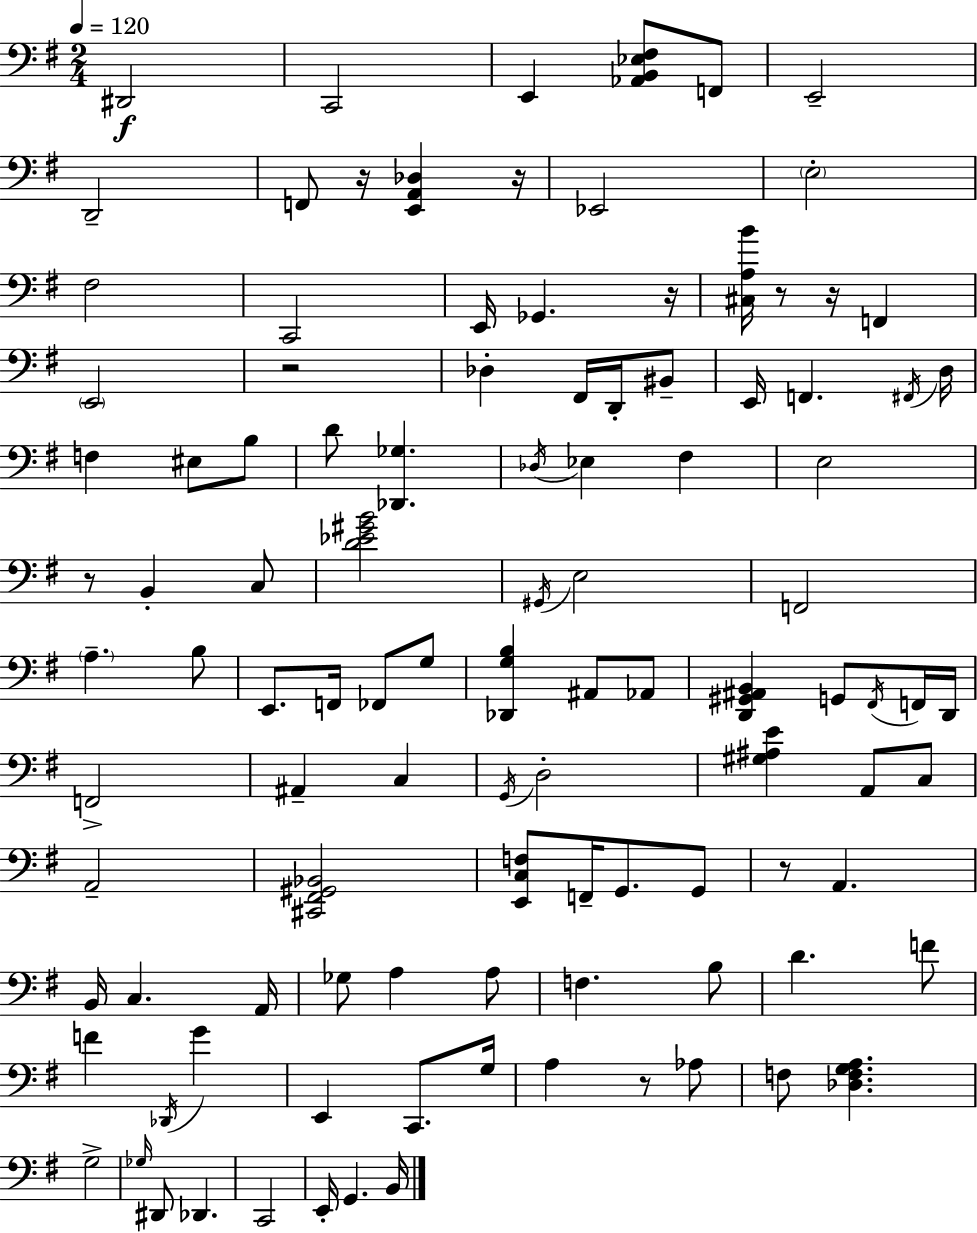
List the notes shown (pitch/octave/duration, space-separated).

D#2/h C2/h E2/q [Ab2,B2,Eb3,F#3]/e F2/e E2/h D2/h F2/e R/s [E2,A2,Db3]/q R/s Eb2/h E3/h F#3/h C2/h E2/s Gb2/q. R/s [C#3,A3,B4]/s R/e R/s F2/q E2/h R/h Db3/q F#2/s D2/s B#2/e E2/s F2/q. {F#2/s} D3/s F3/q E#3/e B3/e D4/e [Db2,Gb3]/q. {Db3/s} Eb3/q F#3/q E3/h R/e B2/q C3/e [D4,Eb4,G#4,B4]/h {G#2/s} E3/h F2/h A3/q. B3/e E2/e. F2/s Fb2/e G3/e [Db2,G3,B3]/q A#2/e Ab2/e [D2,G#2,A#2,B2]/q G2/e {F#2/s} F2/s D2/s F2/h A#2/q C3/q {G2/s} D3/h [G#3,A#3,E4]/q A2/e C3/e A2/h [C#2,F#2,G#2,Bb2]/h [E2,C3,F3]/e F2/s G2/e. G2/e R/e A2/q. B2/s C3/q. A2/s Gb3/e A3/q A3/e F3/q. B3/e D4/q. F4/e F4/q {Db2/s} G4/q E2/q C2/e. G3/s A3/q R/e Ab3/e F3/e [Db3,F3,G3,A3]/q. G3/h {Gb3/s} D#2/e Db2/q. C2/h E2/s G2/q. B2/s